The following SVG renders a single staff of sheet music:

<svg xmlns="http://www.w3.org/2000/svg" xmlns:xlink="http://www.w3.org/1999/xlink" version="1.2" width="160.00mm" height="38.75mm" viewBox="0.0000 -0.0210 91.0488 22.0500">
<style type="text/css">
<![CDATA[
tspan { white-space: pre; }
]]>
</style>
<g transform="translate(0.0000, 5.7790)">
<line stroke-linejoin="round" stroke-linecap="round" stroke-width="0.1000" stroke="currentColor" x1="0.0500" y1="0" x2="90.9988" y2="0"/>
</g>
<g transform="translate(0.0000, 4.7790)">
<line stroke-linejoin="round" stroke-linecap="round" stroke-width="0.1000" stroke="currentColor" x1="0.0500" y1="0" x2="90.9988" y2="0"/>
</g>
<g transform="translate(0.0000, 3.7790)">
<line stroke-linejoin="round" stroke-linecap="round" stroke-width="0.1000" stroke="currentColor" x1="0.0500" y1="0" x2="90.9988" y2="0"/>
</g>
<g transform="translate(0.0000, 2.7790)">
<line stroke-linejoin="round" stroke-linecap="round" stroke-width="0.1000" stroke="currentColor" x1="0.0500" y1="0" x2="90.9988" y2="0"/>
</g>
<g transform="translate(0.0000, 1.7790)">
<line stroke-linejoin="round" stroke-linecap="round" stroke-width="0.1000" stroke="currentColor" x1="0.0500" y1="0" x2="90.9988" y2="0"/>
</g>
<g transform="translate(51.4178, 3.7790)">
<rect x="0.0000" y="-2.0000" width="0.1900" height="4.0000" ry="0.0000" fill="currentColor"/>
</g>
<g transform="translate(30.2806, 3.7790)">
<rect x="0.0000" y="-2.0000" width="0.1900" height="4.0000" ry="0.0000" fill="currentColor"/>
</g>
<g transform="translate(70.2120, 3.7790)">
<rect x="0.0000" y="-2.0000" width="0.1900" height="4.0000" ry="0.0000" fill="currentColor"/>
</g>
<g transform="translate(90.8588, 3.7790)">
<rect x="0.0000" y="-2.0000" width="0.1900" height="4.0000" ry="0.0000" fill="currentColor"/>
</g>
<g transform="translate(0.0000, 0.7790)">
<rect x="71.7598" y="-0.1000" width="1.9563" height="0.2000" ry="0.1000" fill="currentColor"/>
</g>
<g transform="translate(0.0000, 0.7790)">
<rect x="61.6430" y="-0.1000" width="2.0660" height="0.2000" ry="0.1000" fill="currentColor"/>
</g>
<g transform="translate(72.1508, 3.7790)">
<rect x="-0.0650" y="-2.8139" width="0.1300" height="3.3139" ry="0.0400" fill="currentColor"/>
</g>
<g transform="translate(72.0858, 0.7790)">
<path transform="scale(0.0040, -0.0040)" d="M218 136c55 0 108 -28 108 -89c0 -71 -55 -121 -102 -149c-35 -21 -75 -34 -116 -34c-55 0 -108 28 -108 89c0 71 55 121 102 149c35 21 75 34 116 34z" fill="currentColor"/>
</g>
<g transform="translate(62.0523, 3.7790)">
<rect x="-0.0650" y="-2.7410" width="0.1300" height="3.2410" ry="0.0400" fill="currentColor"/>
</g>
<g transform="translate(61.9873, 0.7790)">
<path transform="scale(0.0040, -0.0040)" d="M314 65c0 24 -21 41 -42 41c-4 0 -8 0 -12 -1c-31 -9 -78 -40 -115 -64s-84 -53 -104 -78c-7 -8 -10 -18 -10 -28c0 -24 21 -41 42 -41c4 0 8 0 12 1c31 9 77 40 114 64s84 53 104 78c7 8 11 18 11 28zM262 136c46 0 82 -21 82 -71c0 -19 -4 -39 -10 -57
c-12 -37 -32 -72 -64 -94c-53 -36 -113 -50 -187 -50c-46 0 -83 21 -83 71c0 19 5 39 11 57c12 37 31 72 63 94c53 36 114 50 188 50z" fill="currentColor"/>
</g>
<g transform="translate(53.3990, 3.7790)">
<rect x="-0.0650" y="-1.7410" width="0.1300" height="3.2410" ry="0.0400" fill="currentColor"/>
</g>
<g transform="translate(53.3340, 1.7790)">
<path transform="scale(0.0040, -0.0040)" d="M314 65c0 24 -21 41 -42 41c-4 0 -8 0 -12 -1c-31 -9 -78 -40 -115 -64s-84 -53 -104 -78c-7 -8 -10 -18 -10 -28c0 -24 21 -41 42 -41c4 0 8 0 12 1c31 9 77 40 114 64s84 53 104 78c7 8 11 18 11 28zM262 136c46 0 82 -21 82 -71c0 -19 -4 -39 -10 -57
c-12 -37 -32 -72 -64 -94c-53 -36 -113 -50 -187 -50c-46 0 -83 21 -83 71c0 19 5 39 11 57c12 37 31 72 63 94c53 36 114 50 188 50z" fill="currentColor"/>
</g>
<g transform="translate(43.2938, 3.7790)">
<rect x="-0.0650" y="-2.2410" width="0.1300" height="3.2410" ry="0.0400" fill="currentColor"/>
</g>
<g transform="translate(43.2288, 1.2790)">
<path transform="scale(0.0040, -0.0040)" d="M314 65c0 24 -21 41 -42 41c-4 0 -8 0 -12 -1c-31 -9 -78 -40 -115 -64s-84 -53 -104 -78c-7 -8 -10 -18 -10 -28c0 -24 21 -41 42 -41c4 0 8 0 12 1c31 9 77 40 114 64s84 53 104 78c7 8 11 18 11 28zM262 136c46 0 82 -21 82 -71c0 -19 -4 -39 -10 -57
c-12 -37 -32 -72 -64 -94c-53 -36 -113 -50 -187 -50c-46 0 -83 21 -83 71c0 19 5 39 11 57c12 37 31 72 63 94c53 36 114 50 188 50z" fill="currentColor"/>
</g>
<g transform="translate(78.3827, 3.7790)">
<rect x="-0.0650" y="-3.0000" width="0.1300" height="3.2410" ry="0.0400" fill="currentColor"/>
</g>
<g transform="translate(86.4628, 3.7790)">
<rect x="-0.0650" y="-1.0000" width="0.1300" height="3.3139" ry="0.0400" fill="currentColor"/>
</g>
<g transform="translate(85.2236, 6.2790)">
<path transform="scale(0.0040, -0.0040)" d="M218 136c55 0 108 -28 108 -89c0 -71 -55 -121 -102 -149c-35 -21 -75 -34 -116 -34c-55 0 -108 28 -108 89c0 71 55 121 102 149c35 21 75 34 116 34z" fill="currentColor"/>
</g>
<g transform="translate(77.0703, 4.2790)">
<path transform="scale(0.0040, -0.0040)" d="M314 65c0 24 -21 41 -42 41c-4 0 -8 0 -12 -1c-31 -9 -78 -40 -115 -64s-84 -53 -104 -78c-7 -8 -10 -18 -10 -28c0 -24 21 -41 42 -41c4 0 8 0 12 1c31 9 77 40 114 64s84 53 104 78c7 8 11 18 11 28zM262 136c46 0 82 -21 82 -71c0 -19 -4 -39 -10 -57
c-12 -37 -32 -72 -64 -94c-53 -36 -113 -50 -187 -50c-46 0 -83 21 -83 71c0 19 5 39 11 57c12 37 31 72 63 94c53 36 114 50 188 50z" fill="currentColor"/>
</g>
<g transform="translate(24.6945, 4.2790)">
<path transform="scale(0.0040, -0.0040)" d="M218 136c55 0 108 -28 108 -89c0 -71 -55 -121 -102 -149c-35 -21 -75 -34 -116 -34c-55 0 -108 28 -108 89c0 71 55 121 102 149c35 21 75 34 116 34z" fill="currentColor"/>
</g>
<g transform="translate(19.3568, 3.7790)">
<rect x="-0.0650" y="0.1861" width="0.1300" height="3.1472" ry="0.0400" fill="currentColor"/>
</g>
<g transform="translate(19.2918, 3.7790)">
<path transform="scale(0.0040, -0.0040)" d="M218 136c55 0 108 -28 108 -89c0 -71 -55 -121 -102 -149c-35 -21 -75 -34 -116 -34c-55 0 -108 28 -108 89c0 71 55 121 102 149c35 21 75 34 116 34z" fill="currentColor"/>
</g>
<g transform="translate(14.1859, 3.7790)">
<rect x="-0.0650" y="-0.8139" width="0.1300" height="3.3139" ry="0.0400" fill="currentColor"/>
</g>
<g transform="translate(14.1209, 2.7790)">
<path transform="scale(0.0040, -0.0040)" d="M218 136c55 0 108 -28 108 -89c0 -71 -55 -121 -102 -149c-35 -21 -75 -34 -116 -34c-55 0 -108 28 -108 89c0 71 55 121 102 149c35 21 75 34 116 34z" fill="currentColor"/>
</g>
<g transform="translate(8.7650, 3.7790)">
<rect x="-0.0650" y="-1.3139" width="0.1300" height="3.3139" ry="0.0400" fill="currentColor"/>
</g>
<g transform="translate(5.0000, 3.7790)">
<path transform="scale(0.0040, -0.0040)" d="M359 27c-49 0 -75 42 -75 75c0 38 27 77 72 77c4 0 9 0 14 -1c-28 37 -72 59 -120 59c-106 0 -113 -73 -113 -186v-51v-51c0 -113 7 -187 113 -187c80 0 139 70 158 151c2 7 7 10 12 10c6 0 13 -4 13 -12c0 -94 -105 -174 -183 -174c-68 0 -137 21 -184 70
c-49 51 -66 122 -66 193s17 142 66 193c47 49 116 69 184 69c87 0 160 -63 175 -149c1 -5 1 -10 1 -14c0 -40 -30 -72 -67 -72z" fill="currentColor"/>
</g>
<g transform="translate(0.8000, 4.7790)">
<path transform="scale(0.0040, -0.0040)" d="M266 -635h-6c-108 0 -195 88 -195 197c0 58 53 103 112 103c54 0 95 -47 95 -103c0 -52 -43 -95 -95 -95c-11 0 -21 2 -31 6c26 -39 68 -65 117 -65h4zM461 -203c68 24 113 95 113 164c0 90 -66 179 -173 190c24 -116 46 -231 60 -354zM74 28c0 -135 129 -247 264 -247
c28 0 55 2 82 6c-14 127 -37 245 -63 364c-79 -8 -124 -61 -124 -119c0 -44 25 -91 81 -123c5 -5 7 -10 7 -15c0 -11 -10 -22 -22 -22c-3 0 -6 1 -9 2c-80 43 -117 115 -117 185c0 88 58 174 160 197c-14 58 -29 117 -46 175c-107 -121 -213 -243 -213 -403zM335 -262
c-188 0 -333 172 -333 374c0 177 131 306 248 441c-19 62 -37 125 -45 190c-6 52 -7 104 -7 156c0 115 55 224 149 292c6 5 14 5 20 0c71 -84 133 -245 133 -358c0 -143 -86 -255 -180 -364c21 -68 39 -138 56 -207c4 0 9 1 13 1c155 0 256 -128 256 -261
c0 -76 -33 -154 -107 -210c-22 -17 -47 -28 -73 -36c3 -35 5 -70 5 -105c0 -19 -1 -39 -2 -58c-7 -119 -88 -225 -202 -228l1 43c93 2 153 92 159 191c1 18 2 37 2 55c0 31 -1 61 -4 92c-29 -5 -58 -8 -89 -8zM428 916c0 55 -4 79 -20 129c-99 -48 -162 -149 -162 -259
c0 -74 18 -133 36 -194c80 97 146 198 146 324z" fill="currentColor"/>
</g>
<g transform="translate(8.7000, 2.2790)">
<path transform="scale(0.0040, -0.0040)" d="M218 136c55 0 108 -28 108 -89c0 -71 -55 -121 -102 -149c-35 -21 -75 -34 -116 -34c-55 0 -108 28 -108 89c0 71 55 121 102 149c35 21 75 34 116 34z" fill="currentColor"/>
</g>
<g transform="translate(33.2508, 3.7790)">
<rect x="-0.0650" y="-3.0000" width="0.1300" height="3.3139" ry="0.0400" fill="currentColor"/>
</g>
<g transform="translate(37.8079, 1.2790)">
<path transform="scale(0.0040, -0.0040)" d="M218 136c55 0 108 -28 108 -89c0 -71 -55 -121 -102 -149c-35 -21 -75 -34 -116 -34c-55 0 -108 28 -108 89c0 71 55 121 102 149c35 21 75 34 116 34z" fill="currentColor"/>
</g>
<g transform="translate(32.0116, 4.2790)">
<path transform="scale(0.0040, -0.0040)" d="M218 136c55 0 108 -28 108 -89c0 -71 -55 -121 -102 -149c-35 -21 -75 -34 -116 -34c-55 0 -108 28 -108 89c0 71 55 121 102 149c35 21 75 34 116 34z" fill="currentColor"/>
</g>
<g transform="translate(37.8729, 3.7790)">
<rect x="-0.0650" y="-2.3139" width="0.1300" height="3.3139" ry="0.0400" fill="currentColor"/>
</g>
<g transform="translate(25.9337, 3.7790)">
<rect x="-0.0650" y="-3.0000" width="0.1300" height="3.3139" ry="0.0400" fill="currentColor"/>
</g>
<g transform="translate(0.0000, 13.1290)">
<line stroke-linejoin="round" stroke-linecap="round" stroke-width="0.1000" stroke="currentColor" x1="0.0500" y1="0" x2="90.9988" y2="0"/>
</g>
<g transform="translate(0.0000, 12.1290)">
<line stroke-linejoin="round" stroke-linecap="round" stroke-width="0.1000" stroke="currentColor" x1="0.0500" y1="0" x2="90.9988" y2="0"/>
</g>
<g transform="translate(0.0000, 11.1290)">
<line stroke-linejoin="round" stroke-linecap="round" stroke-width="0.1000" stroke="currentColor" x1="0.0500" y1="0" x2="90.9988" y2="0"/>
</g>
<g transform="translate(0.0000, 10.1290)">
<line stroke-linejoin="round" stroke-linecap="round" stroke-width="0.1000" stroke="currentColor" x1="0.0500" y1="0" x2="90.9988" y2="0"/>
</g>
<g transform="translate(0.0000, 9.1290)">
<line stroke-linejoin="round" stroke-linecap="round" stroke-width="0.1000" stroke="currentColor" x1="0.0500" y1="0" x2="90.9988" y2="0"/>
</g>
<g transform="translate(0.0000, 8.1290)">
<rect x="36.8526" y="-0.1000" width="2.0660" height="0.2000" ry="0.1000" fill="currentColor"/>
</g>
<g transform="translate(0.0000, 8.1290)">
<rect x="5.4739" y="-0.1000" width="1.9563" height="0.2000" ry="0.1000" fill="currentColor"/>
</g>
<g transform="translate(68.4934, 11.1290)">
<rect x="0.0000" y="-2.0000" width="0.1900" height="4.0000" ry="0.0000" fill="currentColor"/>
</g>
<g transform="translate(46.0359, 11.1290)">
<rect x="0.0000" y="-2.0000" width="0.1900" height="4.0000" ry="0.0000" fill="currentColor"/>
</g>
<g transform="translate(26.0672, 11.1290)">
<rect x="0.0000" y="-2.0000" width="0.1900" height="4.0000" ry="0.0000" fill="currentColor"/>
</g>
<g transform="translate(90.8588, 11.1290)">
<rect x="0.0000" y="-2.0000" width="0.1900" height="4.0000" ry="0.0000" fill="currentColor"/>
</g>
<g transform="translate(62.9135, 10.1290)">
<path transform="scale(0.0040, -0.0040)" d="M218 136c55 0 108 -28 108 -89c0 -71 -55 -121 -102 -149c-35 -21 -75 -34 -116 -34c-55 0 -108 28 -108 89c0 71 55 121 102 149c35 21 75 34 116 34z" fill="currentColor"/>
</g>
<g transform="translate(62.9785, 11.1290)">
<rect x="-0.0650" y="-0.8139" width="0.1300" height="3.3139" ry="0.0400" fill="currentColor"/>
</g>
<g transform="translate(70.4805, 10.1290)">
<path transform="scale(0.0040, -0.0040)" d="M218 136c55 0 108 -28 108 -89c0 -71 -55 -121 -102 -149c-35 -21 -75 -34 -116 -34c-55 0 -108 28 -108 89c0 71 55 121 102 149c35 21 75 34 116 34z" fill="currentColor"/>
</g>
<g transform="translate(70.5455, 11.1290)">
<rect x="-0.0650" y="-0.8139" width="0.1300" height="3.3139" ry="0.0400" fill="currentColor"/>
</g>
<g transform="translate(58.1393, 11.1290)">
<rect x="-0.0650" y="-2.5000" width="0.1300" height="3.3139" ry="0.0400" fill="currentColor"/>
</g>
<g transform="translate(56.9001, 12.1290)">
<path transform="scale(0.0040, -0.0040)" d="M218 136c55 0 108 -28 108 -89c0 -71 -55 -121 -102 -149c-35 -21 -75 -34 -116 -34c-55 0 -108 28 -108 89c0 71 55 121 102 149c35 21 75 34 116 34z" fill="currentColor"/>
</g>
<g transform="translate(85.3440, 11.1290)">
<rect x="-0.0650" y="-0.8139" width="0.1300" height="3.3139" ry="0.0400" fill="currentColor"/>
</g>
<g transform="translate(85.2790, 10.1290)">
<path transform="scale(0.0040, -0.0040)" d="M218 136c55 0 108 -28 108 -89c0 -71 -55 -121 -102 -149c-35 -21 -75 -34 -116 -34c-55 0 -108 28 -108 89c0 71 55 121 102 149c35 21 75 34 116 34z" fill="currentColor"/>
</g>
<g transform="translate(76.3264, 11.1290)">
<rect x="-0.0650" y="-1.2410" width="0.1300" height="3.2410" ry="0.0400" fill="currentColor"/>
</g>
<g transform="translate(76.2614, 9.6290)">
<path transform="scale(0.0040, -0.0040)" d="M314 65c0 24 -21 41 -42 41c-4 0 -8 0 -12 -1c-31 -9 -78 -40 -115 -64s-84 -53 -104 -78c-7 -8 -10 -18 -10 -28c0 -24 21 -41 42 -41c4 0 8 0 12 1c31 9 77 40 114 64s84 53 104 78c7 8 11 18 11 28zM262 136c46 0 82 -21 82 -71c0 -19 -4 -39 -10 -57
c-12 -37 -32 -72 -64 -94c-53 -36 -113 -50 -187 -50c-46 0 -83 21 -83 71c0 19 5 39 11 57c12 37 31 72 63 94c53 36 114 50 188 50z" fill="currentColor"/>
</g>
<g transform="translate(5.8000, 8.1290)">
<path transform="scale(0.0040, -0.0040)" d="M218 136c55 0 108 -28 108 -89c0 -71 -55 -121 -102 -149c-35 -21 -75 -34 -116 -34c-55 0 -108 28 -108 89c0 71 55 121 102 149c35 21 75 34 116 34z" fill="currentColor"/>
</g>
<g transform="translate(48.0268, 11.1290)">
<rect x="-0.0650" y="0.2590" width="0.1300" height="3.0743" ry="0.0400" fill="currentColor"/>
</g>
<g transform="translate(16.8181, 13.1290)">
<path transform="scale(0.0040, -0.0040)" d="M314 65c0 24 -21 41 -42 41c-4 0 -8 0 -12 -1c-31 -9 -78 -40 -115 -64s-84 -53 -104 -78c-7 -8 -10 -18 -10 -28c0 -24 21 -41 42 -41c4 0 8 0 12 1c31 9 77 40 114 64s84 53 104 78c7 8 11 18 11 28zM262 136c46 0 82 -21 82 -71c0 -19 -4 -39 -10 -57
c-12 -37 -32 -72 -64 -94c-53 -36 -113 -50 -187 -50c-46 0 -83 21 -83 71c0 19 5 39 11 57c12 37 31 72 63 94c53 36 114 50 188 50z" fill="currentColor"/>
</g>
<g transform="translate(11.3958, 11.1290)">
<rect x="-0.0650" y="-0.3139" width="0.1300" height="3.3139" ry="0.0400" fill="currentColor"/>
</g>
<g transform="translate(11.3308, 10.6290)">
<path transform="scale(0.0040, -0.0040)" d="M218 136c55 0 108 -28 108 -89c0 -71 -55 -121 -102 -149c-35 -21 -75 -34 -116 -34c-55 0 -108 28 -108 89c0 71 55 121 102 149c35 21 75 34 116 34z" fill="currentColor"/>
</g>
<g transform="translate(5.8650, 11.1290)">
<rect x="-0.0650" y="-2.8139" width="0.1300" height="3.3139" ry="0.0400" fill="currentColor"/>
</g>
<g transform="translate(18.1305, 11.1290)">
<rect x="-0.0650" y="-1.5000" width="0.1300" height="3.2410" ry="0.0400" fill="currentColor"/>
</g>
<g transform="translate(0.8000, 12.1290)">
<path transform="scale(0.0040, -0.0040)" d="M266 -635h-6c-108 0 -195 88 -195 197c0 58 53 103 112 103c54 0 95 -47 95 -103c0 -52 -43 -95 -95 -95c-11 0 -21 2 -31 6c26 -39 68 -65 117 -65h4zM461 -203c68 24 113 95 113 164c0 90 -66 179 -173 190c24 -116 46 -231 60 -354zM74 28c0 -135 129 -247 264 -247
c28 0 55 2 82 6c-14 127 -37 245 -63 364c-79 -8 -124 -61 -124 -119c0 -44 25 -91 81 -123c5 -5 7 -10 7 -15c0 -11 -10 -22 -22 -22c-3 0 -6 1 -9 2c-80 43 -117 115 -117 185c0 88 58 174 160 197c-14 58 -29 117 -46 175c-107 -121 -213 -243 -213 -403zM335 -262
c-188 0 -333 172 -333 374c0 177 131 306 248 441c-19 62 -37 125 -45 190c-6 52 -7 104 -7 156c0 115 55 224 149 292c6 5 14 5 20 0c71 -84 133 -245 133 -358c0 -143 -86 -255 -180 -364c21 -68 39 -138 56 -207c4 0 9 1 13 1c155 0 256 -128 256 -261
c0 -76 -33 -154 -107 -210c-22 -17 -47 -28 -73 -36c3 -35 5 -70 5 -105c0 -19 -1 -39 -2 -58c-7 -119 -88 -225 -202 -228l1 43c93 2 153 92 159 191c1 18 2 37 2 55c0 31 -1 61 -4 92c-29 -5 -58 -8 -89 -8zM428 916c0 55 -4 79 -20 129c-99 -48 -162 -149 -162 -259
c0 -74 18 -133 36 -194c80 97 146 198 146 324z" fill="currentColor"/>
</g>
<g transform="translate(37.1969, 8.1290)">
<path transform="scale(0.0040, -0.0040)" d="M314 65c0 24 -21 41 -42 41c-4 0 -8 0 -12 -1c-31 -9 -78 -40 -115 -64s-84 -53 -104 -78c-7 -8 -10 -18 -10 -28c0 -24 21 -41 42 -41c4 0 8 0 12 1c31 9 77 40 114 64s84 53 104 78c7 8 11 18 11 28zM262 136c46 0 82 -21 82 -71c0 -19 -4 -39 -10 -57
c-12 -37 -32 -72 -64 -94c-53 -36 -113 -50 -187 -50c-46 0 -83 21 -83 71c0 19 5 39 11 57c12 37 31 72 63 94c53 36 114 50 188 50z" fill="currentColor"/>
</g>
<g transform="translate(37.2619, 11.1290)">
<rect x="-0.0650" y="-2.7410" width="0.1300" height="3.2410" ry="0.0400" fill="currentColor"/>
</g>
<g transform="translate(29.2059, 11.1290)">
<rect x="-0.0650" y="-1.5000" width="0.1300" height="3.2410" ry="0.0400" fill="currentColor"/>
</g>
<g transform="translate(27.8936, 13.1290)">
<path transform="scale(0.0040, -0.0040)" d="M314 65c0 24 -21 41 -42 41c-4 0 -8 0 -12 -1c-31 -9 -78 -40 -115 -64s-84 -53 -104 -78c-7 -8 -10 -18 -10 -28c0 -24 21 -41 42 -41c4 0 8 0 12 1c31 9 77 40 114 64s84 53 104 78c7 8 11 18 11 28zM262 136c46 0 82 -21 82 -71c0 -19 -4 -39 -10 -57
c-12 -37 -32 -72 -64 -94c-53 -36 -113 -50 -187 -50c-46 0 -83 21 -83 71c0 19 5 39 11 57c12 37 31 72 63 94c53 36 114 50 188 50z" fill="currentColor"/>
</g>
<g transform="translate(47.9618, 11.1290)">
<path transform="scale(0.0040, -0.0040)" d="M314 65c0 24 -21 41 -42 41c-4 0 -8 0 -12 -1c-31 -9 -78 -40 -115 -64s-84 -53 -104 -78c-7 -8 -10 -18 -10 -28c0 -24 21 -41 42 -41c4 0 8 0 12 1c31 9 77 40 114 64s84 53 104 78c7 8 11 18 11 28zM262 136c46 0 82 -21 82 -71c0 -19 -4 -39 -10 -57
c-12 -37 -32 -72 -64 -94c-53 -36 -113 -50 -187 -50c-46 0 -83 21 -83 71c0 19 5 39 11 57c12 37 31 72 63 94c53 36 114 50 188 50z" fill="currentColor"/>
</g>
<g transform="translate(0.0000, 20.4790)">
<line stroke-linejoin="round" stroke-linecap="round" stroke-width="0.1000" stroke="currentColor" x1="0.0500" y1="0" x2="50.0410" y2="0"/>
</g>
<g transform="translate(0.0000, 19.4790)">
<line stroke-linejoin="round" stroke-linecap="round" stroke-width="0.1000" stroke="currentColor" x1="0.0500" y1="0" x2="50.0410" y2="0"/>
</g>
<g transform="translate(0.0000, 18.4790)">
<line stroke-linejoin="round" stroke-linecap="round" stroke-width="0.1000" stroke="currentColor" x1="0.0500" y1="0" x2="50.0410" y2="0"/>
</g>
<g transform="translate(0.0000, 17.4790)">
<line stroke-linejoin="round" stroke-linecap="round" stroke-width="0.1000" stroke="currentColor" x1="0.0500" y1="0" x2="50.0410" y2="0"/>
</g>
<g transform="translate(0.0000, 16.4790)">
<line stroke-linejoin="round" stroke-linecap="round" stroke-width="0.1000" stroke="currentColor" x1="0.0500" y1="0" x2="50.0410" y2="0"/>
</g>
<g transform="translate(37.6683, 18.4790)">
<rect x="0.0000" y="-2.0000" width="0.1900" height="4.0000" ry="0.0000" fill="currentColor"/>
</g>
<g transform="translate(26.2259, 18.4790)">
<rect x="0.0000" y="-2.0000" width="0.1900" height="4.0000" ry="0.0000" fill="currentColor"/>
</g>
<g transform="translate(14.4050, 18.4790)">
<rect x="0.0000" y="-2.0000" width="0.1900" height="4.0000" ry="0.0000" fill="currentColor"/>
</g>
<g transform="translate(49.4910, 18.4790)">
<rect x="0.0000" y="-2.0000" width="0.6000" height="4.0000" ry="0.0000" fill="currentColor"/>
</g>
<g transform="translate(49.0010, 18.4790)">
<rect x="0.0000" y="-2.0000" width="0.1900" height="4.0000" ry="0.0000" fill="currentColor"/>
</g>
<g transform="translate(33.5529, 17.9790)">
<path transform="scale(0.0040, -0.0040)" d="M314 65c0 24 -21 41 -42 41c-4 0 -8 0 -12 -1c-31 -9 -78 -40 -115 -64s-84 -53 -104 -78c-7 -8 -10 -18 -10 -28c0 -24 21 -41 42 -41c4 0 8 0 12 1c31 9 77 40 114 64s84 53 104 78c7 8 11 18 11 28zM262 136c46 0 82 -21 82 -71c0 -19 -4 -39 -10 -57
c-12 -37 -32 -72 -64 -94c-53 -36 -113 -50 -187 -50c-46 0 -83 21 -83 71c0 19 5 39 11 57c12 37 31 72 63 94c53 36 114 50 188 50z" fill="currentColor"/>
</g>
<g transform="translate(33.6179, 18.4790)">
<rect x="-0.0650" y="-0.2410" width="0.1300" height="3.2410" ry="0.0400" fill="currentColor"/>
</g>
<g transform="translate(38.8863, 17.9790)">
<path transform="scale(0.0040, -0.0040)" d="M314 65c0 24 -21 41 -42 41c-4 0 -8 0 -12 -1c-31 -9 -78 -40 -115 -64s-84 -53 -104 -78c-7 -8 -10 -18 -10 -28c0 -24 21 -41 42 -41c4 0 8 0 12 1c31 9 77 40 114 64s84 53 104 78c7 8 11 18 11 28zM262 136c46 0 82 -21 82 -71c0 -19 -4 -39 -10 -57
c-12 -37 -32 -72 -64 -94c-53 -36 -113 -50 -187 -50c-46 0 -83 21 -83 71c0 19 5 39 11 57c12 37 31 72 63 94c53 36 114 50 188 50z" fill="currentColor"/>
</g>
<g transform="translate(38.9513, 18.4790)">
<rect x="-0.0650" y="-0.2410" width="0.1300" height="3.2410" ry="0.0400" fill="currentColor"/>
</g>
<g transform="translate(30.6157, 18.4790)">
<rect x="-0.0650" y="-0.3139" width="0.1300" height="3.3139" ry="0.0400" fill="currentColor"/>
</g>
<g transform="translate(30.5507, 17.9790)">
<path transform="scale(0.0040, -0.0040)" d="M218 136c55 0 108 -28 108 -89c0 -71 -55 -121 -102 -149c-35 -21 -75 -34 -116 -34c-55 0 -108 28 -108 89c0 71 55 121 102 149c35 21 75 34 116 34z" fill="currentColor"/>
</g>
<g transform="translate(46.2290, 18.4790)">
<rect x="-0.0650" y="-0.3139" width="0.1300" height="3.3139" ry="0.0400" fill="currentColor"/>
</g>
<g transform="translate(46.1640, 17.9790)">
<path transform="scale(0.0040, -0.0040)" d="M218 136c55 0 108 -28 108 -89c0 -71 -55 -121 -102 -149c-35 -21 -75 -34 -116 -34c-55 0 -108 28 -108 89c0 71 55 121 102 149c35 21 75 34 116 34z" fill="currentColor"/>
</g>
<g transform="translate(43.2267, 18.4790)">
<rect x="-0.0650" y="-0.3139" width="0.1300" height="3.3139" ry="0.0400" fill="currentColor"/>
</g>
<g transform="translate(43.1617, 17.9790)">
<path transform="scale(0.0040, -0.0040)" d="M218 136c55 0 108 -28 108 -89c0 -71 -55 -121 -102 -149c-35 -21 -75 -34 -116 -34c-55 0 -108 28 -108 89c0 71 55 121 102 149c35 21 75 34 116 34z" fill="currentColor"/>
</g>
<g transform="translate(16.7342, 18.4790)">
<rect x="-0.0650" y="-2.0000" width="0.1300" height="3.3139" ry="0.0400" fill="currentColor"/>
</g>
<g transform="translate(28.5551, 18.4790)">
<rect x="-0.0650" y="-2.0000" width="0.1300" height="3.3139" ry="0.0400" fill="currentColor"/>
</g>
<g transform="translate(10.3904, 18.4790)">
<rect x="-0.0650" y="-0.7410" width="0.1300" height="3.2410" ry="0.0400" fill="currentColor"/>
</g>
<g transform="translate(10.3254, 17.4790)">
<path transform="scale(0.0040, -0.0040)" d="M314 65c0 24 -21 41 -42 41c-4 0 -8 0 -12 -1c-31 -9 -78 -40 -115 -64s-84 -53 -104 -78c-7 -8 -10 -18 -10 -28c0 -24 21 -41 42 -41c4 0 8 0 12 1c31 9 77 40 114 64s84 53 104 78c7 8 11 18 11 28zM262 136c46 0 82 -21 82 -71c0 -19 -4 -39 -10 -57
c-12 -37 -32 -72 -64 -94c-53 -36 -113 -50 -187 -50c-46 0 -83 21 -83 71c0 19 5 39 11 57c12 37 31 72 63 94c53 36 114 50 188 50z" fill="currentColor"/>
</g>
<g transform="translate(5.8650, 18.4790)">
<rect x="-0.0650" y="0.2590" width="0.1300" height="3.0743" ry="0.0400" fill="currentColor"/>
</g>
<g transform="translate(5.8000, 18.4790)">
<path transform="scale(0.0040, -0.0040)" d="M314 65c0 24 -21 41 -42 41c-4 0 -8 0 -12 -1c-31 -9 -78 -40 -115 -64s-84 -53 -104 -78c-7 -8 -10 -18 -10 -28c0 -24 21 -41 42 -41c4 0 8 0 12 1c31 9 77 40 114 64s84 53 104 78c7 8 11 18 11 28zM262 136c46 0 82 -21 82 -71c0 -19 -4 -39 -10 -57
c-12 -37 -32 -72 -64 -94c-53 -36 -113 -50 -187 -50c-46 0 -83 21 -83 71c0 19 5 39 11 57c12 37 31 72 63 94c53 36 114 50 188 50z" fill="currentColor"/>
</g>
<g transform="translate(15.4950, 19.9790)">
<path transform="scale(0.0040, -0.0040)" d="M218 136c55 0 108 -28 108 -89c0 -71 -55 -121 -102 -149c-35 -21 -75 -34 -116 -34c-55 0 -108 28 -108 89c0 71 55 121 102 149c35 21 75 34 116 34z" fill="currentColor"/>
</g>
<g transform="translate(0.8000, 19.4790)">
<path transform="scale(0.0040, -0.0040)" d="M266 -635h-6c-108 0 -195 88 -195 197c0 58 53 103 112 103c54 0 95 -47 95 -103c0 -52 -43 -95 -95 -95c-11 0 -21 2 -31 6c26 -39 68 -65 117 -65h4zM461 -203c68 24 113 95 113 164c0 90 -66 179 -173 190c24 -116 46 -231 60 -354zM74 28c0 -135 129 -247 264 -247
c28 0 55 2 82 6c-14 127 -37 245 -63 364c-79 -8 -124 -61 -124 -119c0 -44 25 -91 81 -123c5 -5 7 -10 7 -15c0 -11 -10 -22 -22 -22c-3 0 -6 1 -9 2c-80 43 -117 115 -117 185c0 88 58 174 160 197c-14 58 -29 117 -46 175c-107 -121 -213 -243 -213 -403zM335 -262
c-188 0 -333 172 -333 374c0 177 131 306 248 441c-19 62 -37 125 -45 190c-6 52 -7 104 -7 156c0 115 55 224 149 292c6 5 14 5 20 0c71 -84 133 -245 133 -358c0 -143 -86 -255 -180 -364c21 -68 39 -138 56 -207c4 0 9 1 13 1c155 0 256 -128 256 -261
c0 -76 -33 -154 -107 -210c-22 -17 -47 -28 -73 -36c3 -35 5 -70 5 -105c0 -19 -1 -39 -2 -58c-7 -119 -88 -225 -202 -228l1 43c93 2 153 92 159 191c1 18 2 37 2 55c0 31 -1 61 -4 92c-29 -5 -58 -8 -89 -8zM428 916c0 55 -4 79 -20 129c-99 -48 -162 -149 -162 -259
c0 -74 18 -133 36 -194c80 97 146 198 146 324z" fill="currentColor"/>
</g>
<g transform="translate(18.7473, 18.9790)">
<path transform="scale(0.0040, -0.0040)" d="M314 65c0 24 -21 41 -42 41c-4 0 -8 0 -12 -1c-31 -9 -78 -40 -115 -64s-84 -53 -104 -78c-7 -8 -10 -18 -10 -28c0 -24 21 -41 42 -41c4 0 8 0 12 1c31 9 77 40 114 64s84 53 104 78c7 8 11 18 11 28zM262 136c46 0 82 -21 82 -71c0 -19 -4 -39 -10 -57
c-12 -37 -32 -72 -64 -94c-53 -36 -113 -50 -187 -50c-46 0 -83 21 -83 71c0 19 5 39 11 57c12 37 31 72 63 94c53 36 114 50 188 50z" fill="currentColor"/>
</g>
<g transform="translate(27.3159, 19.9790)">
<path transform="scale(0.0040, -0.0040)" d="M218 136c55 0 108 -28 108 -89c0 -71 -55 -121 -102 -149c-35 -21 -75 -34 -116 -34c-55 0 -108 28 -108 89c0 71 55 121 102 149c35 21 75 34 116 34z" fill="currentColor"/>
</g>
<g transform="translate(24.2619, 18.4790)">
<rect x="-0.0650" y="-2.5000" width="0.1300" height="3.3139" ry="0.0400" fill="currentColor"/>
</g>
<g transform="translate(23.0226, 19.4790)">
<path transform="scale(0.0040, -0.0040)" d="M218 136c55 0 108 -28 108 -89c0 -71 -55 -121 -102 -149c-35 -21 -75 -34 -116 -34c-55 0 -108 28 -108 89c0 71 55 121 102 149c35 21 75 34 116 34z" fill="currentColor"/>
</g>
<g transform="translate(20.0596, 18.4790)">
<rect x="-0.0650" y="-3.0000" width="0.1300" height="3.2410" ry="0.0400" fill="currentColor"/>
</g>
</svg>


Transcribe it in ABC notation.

X:1
T:
M:C
L:1/8
K:C
e2 d2 B2 A2 | A2 g2 g4 | f4 a4 | a2 A4 D2 |
a2 c2 E4 | E4 a4 | B4 G2 d2 | d2 e4 d2 |
B4 d4 | F2 A4 G2 | F2 c2 c4 | c4 c2 c2 |]